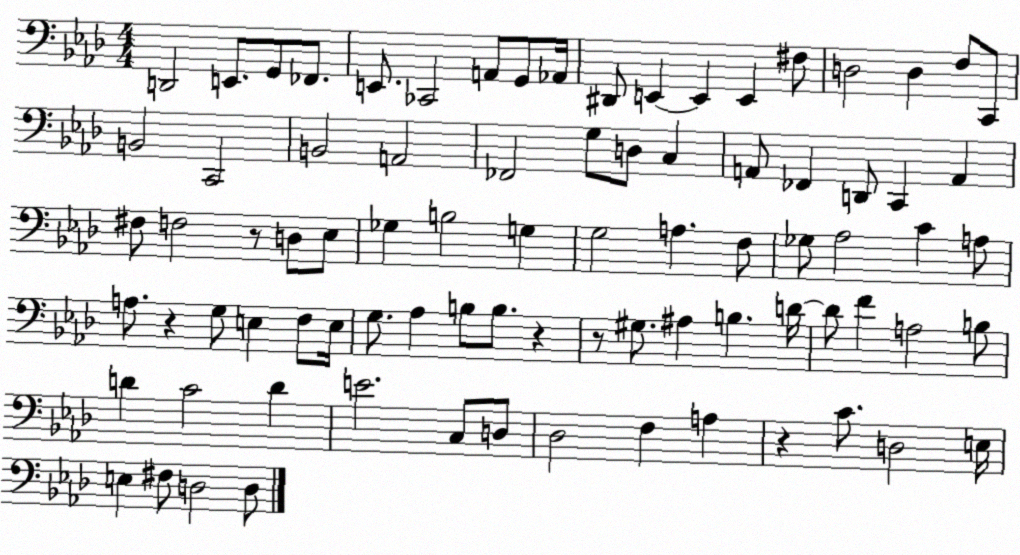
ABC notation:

X:1
T:
M:4/4
L:1/8
K:Ab clef=bass
=D,,4 =E,,3/2 G,, _F,,3/2 | =E,,3/2 _C,,4 =A,, G,, _A,,/2 | ^D,, =E,,2- =E,,2 =E,,2 ^F, | =D,4 =D,2 F, C,, |
=B,,4 C,,4 | =B,,4 =A,,4 | _F,,4 G, =D, C,2 | =A,, _F,,2 =D,, C,,2 =A,,2 |
^F, =F,4 z =D, E, | _G,2 =B,4 =G,2 | G,4 =A,3 F, | _G, A,4 C2 =A, |
=A,3/2 z2 G, =E,2 F, =E,/2 | G,3/2 A,2 =B, =B,3/2 z2 | z ^G,3/2 ^A,2 =B,3 =D/2- | =D F2 =A,4 =B, |
=D2 C4 =D2 | =E6 C, =D, | D,4 F,2 =A,2 | z2 C3/2 =D,4 =E,/2 |
=E,2 ^F, =D,4 =D, |]